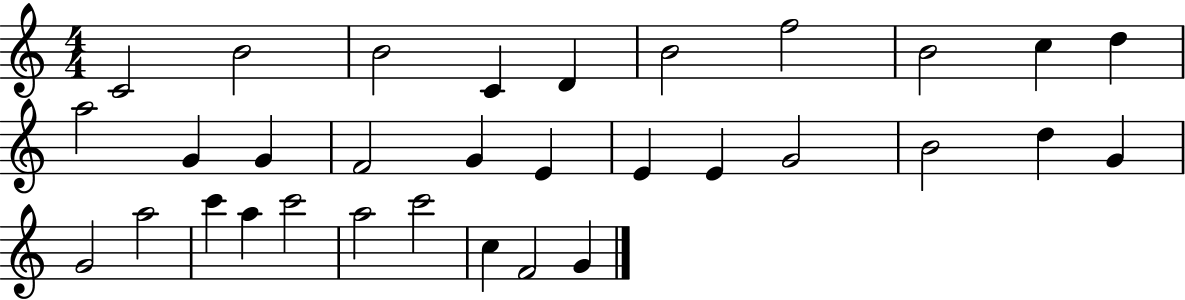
X:1
T:
M:4/4
L:1/8
K:C
C4 B4 | B4 C2 D2 | B4 f4 | B4 c2 d2 |
a4 G2 G2 | F4 G2 E2 | E2 E2 G4 | B4 d2 G2 |
G4 a4 | c'2 a2 c'4 | a4 c'4 | c2 F4 G2 |]